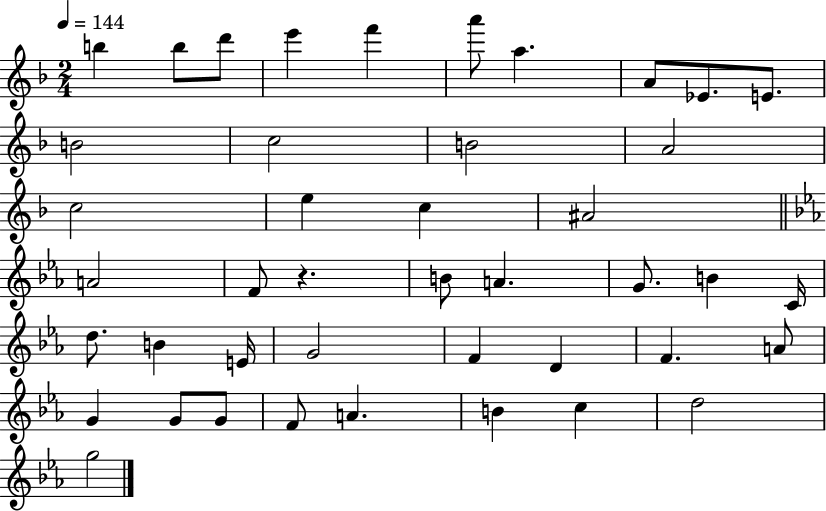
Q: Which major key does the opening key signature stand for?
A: F major